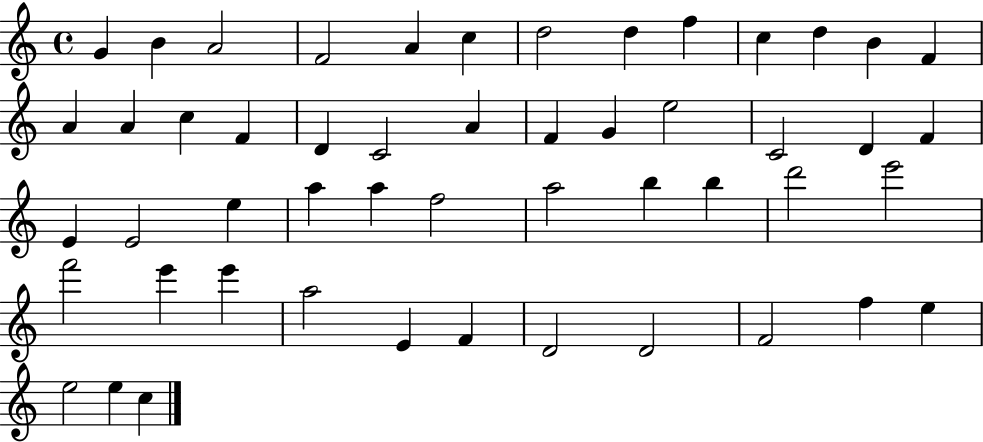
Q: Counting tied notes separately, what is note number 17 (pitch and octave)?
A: F4